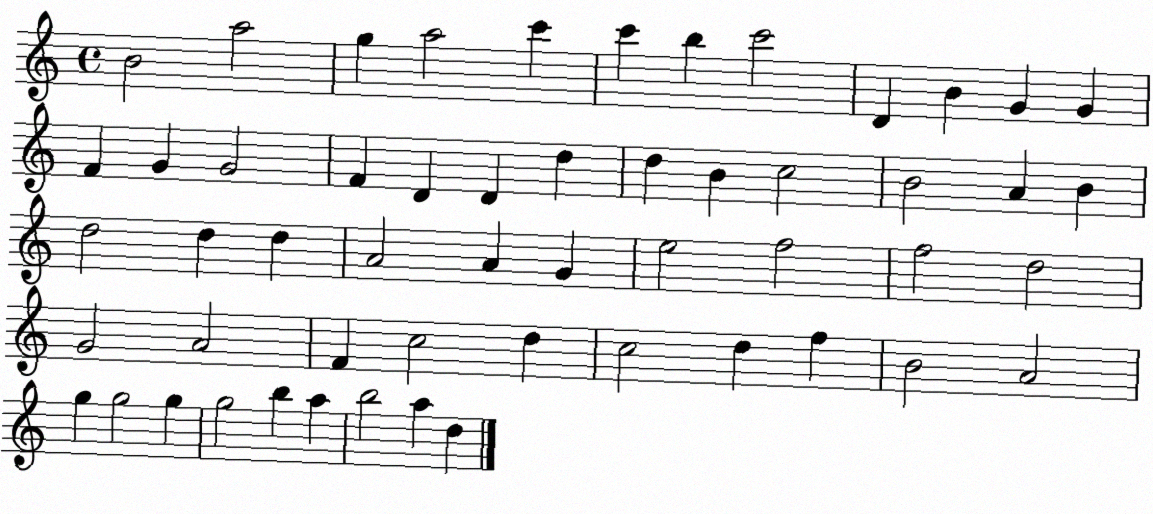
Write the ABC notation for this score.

X:1
T:
M:C
L:1/8
K:C
B4 a4 | g2 a4 c'2 | c'2 b2 c'4 | D2 B2 G2 G2 |
F2 G2 G4 | F2 D2 D2 d2 | d2 B2 c4 | B4 A2 B2 |
d4 d2 d2 | A4 A2 G2 | e4 f4 | f4 d4 |
G4 A4 | F2 c4 d2 | c4 d2 f2 | B4 A4 |
g2 g4 g2 | g4 b2 a2 | b4 a2 d2 |]